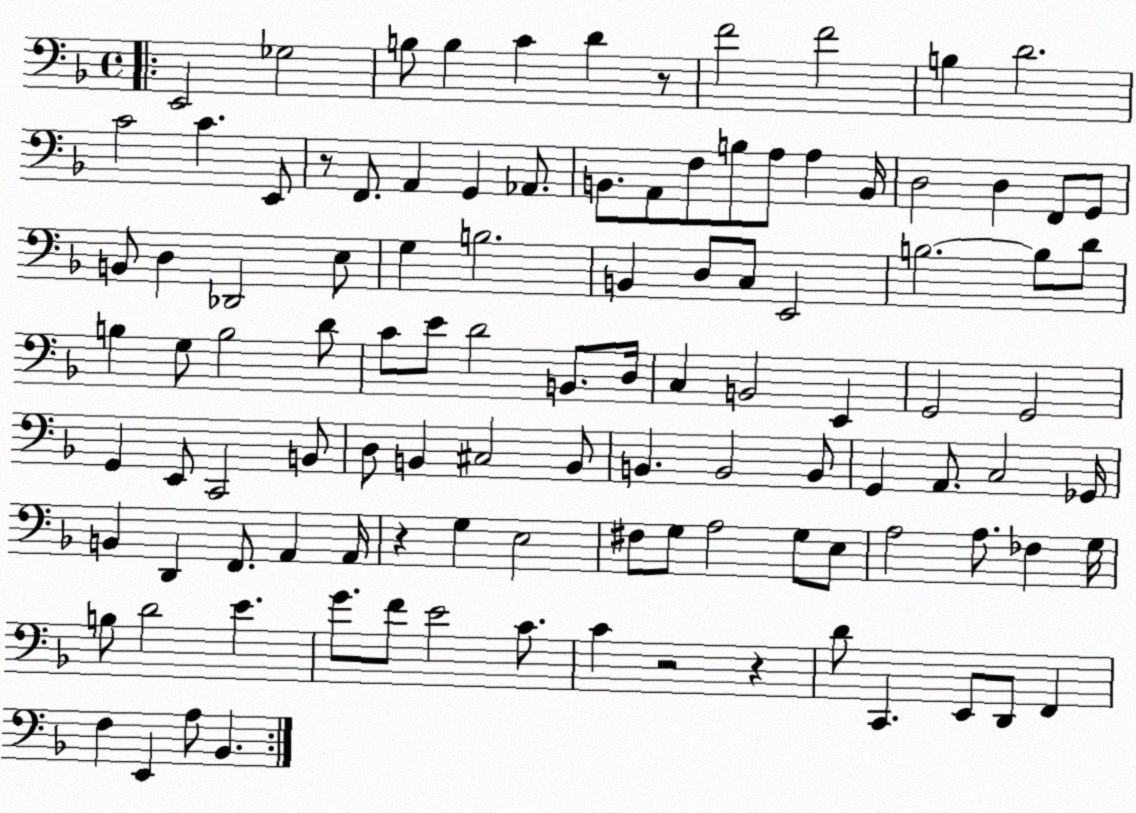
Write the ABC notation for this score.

X:1
T:
M:C
L:1/8
K:F clef=bass
|: E,,4 _G,4 | =B, =B,2 C2 D2 z | F4 F4 | =B,2 D6 |
C4 C3 E,, | z F,,3/2 A,,2 G,,2 _A,,3/2 | =B,,3/2 A,, F, =B, A, A,2 =B,,/2 | D,4 D,2 F,, G,, |
=B,, D,2 _D,,4 E, | G,2 =B,6 | =B,,2 D, C, E,,4 | =B,6- =B, D |
=B,2 G, =B,4 D | C E D4 =B,,3/2 D,/2 | C,2 =B,,4 E,,2 | G,,4 G,,4 |
G,,2 E,, C,,4 =B,, | D, =B,,2 ^C,4 =B,, | =B,,3 =B,,4 =B,, | G,,2 A,,3/2 C,4 _G,,/2 |
=B,,2 D,,2 F,,3/2 A,,2 A,,/2 | z2 G,2 E,4 | ^F, G, A,4 G, E, | A,4 A,3/2 _F,2 G,/2 |
=B, D4 E3 | G3/2 F E4 C3/2 | C2 z4 z2 | D C,,3 E,, D,, F,,2 |
F,2 E,,2 A, B,,3 :|